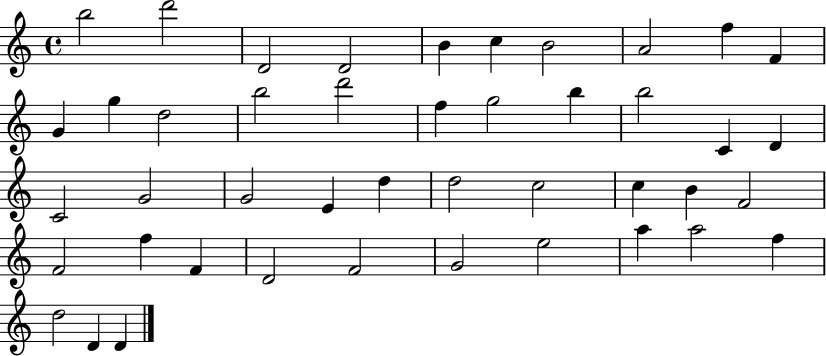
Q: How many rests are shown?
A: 0